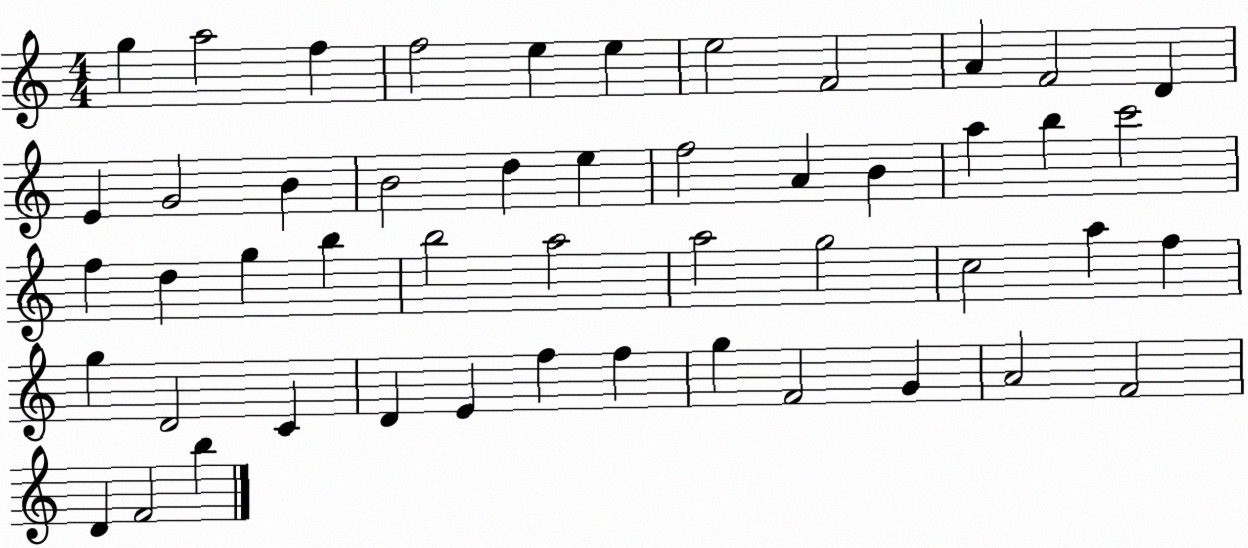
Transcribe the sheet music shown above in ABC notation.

X:1
T:
M:4/4
L:1/8
K:C
g2 a4 f2 | f4 e2 e2 | e4 F4 | A2 F4 D2 |
E2 G4 B2 | B4 d2 e2 | f4 A2 B2 | a2 b2 c'4 |
f2 d2 g2 b2 | b4 a4 | a4 g4 | c4 a2 f2 |
g2 D4 C2 | D2 E2 f2 f2 | g2 F4 G2 | A4 F4 |
D2 F4 b2 |]